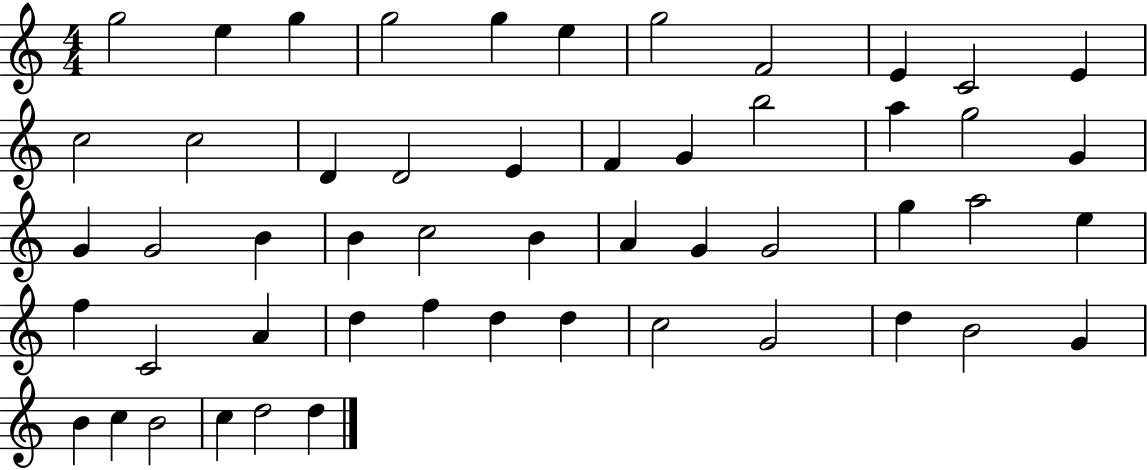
{
  \clef treble
  \numericTimeSignature
  \time 4/4
  \key c \major
  g''2 e''4 g''4 | g''2 g''4 e''4 | g''2 f'2 | e'4 c'2 e'4 | \break c''2 c''2 | d'4 d'2 e'4 | f'4 g'4 b''2 | a''4 g''2 g'4 | \break g'4 g'2 b'4 | b'4 c''2 b'4 | a'4 g'4 g'2 | g''4 a''2 e''4 | \break f''4 c'2 a'4 | d''4 f''4 d''4 d''4 | c''2 g'2 | d''4 b'2 g'4 | \break b'4 c''4 b'2 | c''4 d''2 d''4 | \bar "|."
}